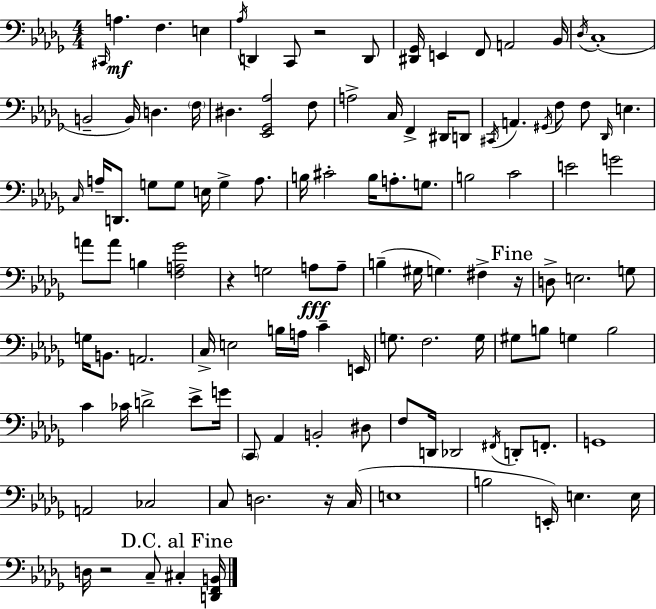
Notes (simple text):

{C#2/s} A3/q. F3/q. E3/q {Ab3/s} D2/q C2/e R/h D2/e [D#2,Gb2]/s E2/q F2/e A2/h Bb2/s {Db3/s} C3/w B2/h B2/s D3/q. F3/s D#3/q. [Eb2,Gb2,Ab3]/h F3/e A3/h C3/s F2/q D#2/s D2/e {C#2/s} A2/q. {G#2/s} F3/e F3/e {Db2/s} E3/q. {C3/s} A3/s D2/e. G3/e G3/e E3/s G3/q A3/e. B3/s C#4/h B3/s A3/e. G3/e. B3/h C4/h E4/h G4/h A4/e A4/e B3/q [F3,A3,Gb4]/h R/q G3/h A3/e A3/e B3/q G#3/s G3/q. F#3/q R/s D3/e E3/h. G3/e G3/s B2/e. A2/h. C3/s E3/h B3/s A3/s C4/q E2/s G3/e. F3/h. G3/s G#3/e B3/e G3/q B3/h C4/q Cb4/s D4/h Eb4/e G4/s C2/e Ab2/q B2/h D#3/e F3/e D2/s Db2/h {F#2/s} D2/e F2/e. G2/w A2/h Cb3/h C3/e D3/h. R/s C3/s E3/w B3/h E2/s E3/q. E3/s D3/s R/h C3/e C#3/q [D2,F2,B2]/s